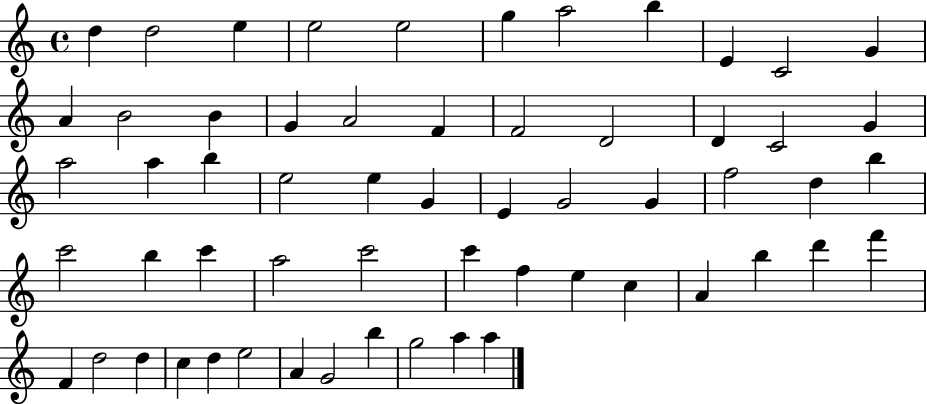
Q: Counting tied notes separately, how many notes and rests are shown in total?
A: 59